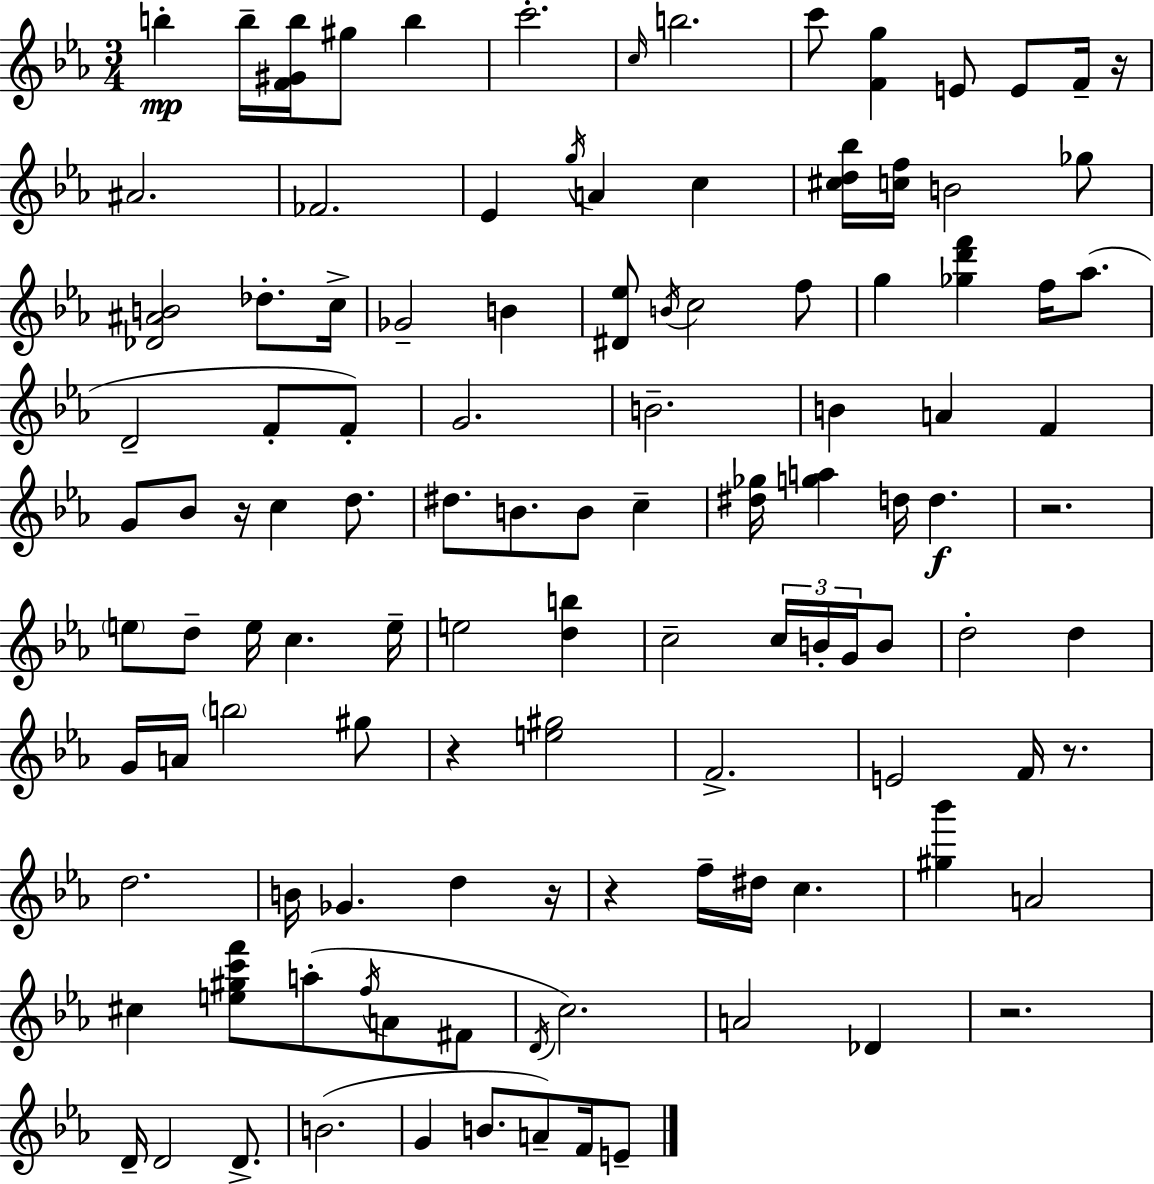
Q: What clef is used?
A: treble